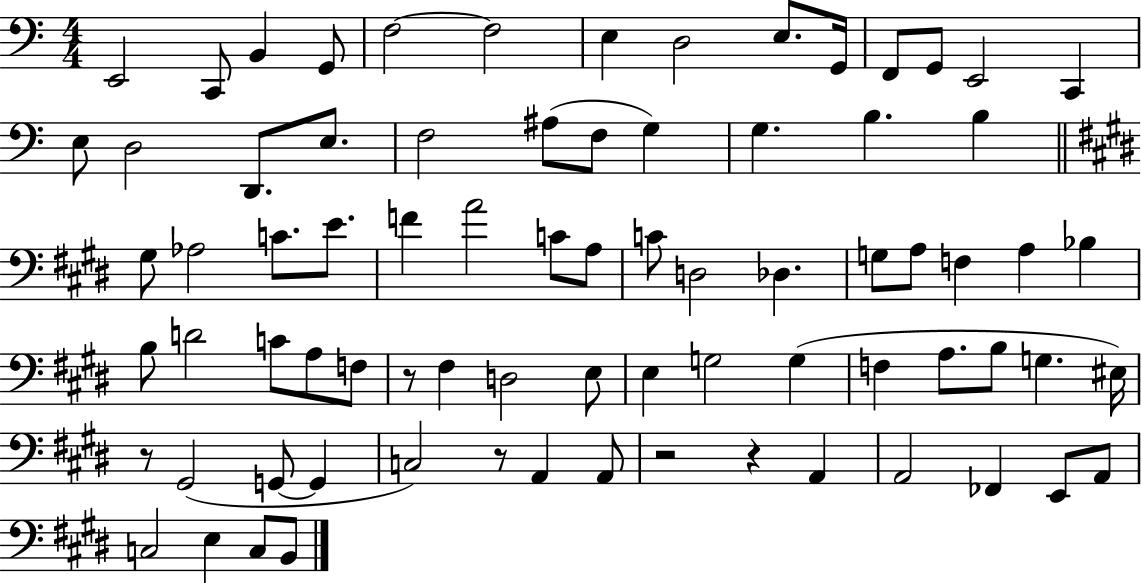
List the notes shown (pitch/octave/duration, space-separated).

E2/h C2/e B2/q G2/e F3/h F3/h E3/q D3/h E3/e. G2/s F2/e G2/e E2/h C2/q E3/e D3/h D2/e. E3/e. F3/h A#3/e F3/e G3/q G3/q. B3/q. B3/q G#3/e Ab3/h C4/e. E4/e. F4/q A4/h C4/e A3/e C4/e D3/h Db3/q. G3/e A3/e F3/q A3/q Bb3/q B3/e D4/h C4/e A3/e F3/e R/e F#3/q D3/h E3/e E3/q G3/h G3/q F3/q A3/e. B3/e G3/q. E#3/s R/e G#2/h G2/e G2/q C3/h R/e A2/q A2/e R/h R/q A2/q A2/h Fb2/q E2/e A2/e C3/h E3/q C3/e B2/e